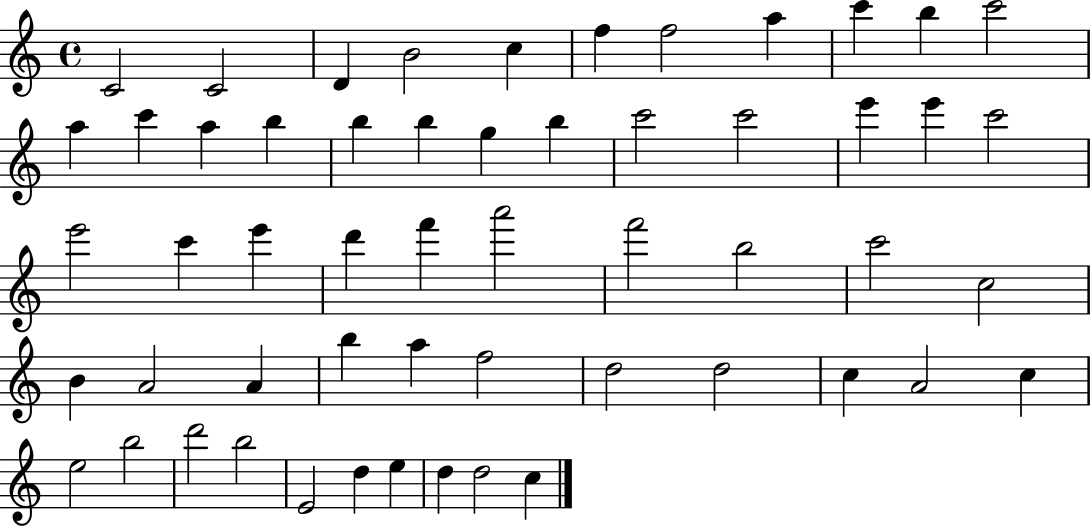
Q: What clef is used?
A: treble